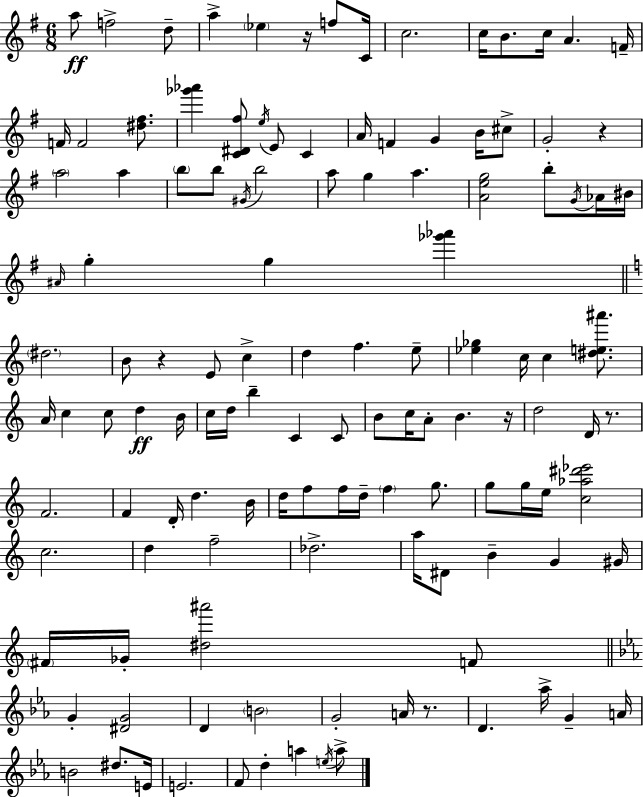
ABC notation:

X:1
T:
M:6/8
L:1/8
K:G
!ff!a !accent!=f4 !tenuto!d | !accent!a2 _e2 z/2 =f C/2 | c6 | c/2 B3/2 c/2 A3 !tenuto!=F/2 |
=F/2 =F4 [^d^f]3/2 | [_g'_a']2 [C^Df] {/e/2} E C2 | A/2 =F2 G2 B/2 !accent!^c | .G4 z2 |
a4 a2 | b b {/^G/2} b4 | a g2 a3 | [Aeg]4 .b {/G/2} _A/2 ^B/2 |
{^A/2} .g2 g2 [_g'_a']2 ||
K:C
^d6 | B z2 E !accent!c2 | d2 f3 !tenuto!e | [_e_g]2 c/2 c2 [^d=e^a']3/2 |
A/2 c2 c !ff!d2 B/2 | c/2 d/2 !tenuto!b2 C2 C | B c/2 .A B3 z/2 | d4 D/2 z3/2 |
F6 | F2 .D/2 d3 B/2 | d/2 f f/2 !tenuto!d/2 f2 g3/2 | g g/2 e/2 [c_a^d'_e']4 |
c6 | d2 !tenuto!f4 | !accent!_d6 | a/2 ^D !tenuto!B2 G2 ^G/2 |
^F/2 ._G/2 [^d^a']4 =F ||
K:Eb
.G2 [^DG]4 | D2 =B4 | .G4 =A/2 z3/2 | D3 !accent!a/2 !tenuto!G2 =A/2 |
=B4 ^d3/2 =E/2 | =E6 | F .d2 =a2 {/=e/2} !accent!=a |]